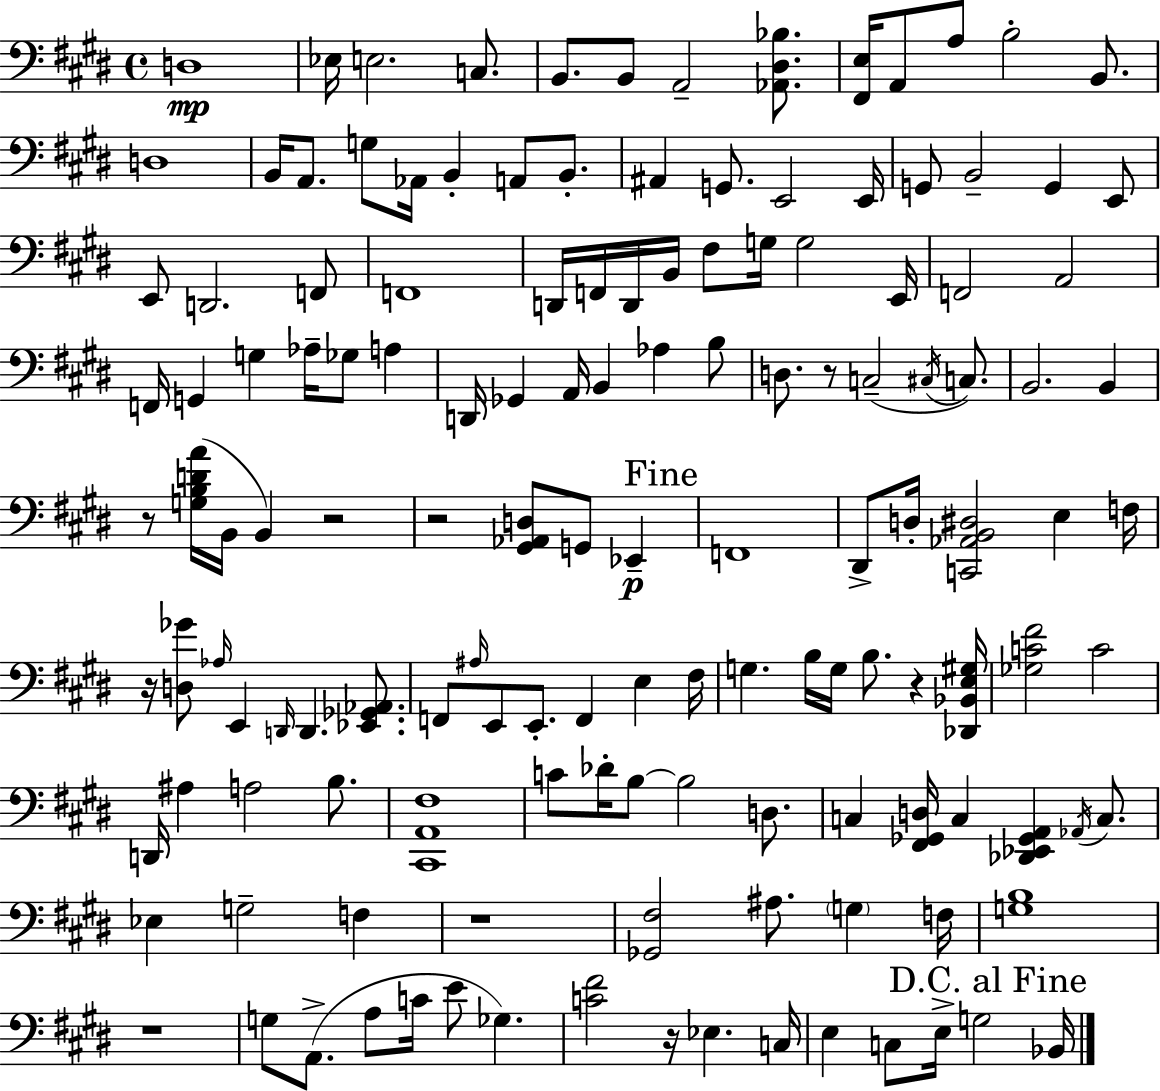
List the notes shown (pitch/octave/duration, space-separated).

D3/w Eb3/s E3/h. C3/e. B2/e. B2/e A2/h [Ab2,D#3,Bb3]/e. [F#2,E3]/s A2/e A3/e B3/h B2/e. D3/w B2/s A2/e. G3/e Ab2/s B2/q A2/e B2/e. A#2/q G2/e. E2/h E2/s G2/e B2/h G2/q E2/e E2/e D2/h. F2/e F2/w D2/s F2/s D2/s B2/s F#3/e G3/s G3/h E2/s F2/h A2/h F2/s G2/q G3/q Ab3/s Gb3/e A3/q D2/s Gb2/q A2/s B2/q Ab3/q B3/e D3/e. R/e C3/h {C#3/s} C3/e. B2/h. B2/q R/e [G3,B3,D4,A4]/s B2/s B2/q R/h R/h [G#2,Ab2,D3]/e G2/e Eb2/q F2/w D#2/e D3/s [C2,Ab2,B2,D#3]/h E3/q F3/s R/s [D3,Gb4]/e {Ab3/s} E2/q {D2/s} D2/q. [Eb2,Gb2,Ab2]/e. F2/e {A#3/s} E2/e E2/e. F2/q E3/q F#3/s G3/q. B3/s G3/s B3/e. R/q [Db2,Bb2,E3,G#3]/s [Gb3,C4,F#4]/h C4/h D2/s A#3/q A3/h B3/e. [C#2,A2,F#3]/w C4/e Db4/s B3/e B3/h D3/e. C3/q [F#2,Gb2,D3]/s C3/q [Db2,Eb2,Gb2,A2]/q {Ab2/s} C3/e. Eb3/q G3/h F3/q R/w [Gb2,F#3]/h A#3/e. G3/q F3/s [G3,B3]/w R/w G3/e A2/e. A3/e C4/s E4/e Gb3/q. [C4,F#4]/h R/s Eb3/q. C3/s E3/q C3/e E3/s G3/h Bb2/s